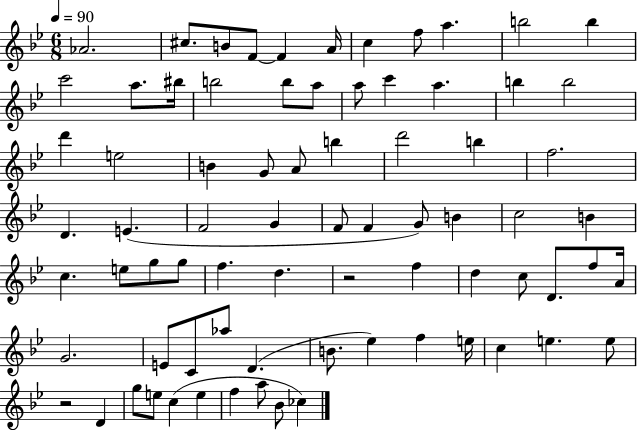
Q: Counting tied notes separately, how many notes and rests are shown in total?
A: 76